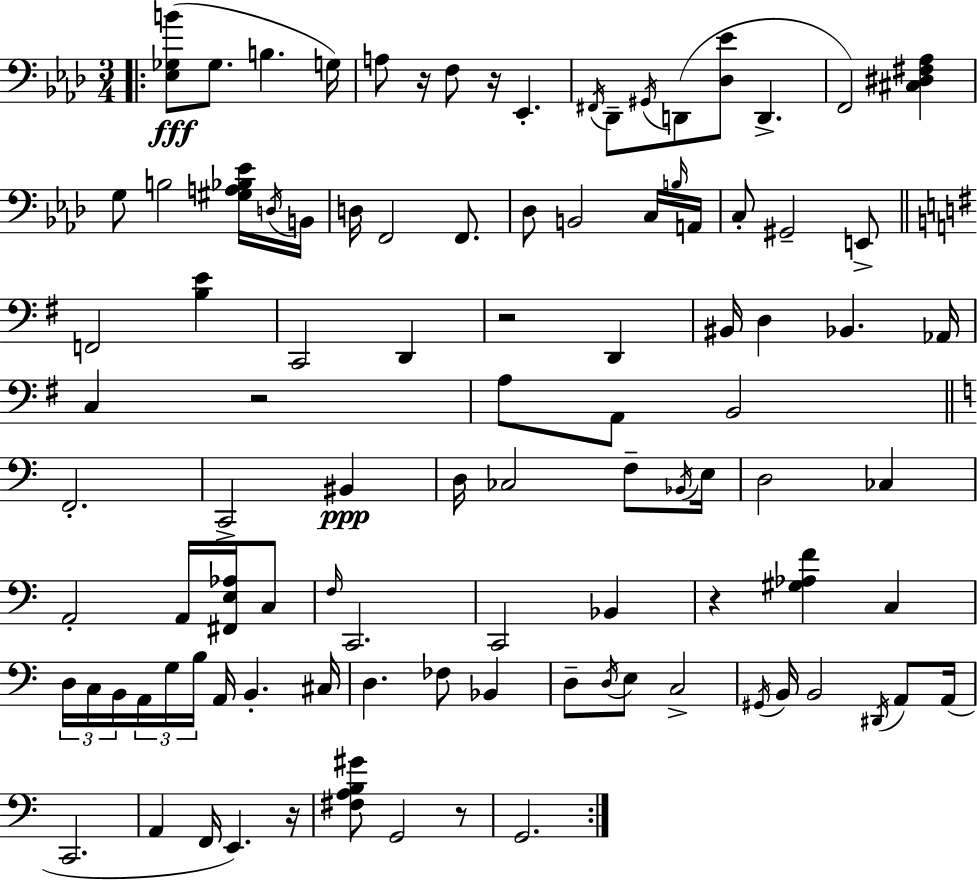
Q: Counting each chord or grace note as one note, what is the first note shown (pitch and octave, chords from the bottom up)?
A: [Eb3,Gb3,B4]